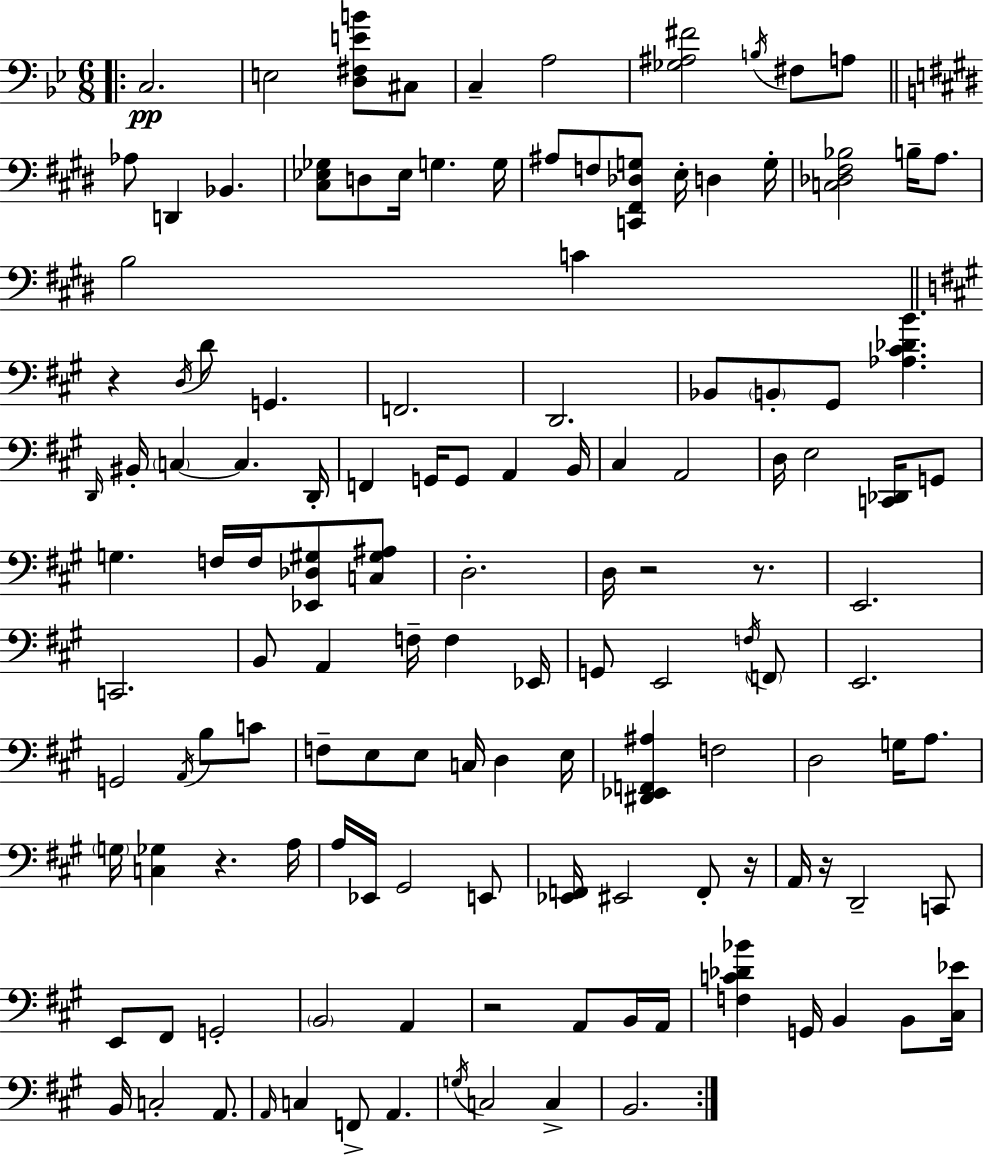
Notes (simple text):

C3/h. E3/h [D3,F#3,E4,B4]/e C#3/e C3/q A3/h [Gb3,A#3,F#4]/h {B3/s} F#3/e A3/e Ab3/e D2/q Bb2/q. [C#3,Eb3,Gb3]/e D3/e Eb3/s G3/q. G3/s A#3/e F3/e [C2,F#2,Db3,G3]/e E3/s D3/q G3/s [C3,Db3,F#3,Bb3]/h B3/s A3/e. B3/h C4/q R/q {D3/s} D4/e G2/q. F2/h. D2/h. Bb2/e B2/e G#2/e [Ab3,C#4,Db4,B4]/q. {D2/s} B#2/s C3/q C3/q. D2/s F2/q G2/s G2/e A2/q B2/s C#3/q A2/h D3/s E3/h [C2,Db2]/s G2/e G3/q. F3/s F3/s [Eb2,Db3,G#3]/e [C3,G#3,A#3]/e D3/h. D3/s R/h R/e. E2/h. C2/h. B2/e A2/q F3/s F3/q Eb2/s G2/e E2/h {F3/s} F2/e E2/h. G2/h {A2/s} B3/e C4/e F3/e E3/e E3/e C3/s D3/q E3/s [D#2,Eb2,F2,A#3]/q F3/h D3/h G3/s A3/e. G3/s [C3,Gb3]/q R/q. A3/s A3/s Eb2/s G#2/h E2/e [Eb2,F2]/s E#2/h F2/e R/s A2/s R/s D2/h C2/e E2/e F#2/e G2/h B2/h A2/q R/h A2/e B2/s A2/s [F3,C4,Db4,Bb4]/q G2/s B2/q B2/e [C#3,Eb4]/s B2/s C3/h A2/e. {A2/s} C3/q F2/e A2/q. {G3/s} C3/h C3/q B2/h.